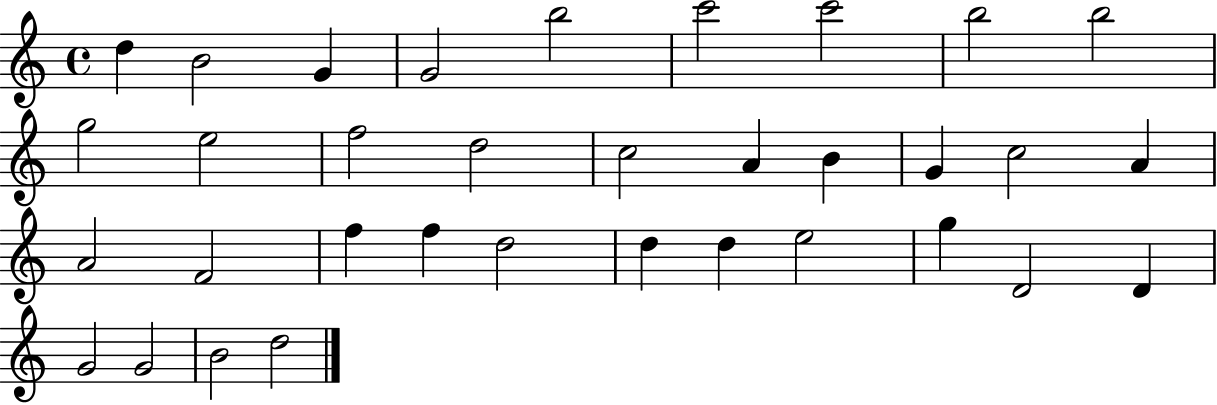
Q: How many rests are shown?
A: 0